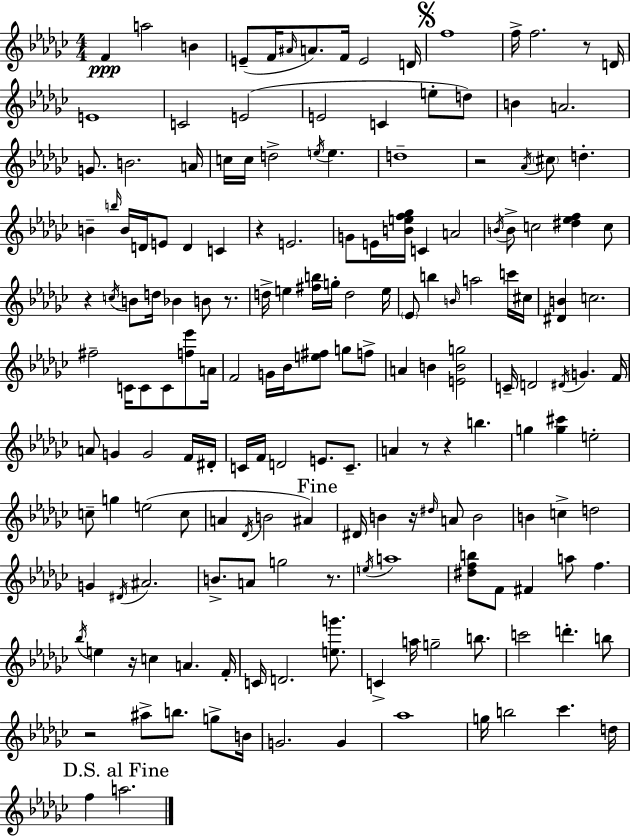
{
  \clef treble
  \numericTimeSignature
  \time 4/4
  \key ees \minor
  f'4\ppp a''2 b'4 | e'8--( f'16 \grace { ais'16 }) a'8. f'16 e'2 d'16 | \mark \markup { \musicglyph "scripts.segno" } f''1 | f''16-> f''2. r8 d'16 | \break e'1 | c'2 e'2( | e'2 c'4 e''8-. d''8) | b'4 a'2. | \break g'8. b'2. a'16 | c''16 c''16 d''2-> \acciaccatura { e''16 } e''4. | d''1-- | r2 \acciaccatura { aes'16 } \parenthesize cis''8 d''4.-. | \break b'4-- \grace { b''16 } b'16 d'16 e'8 d'4 c'4 | r4 e'2. | g'8 e'16 <b' e'' f'' ges''>16 c'4 a'2 | \acciaccatura { b'16 } b'8-> c''2 <dis'' ees'' f''>4 c''8 | \break r4 \acciaccatura { c''16 } b'8 d''16 bes'4 b'8 r8. | d''16-> e''4 <fis'' b''>16 g''16-. d''2 e''16 | \parenthesize ees'8 b''4 \grace { b'16 } a''2 c'''16 cis''16 | <dis' b'>4 c''2. | \break fis''2-- c'16 c'8 c'8 <f'' ees'''>8 a'16 | f'2 g'16 bes'16 <e'' fis''>8 g''8 f''8-> | a'4 b'4 <e' b' g''>2 | c'16-- d'2 \acciaccatura { dis'16 } g'4. f'16 | \break a'8 g'4 g'2 f'16 dis'16-. | c'16 f'16 d'2 e'8. c'8.-- | a'4 r8 r4 b''4. | g''4 <g'' cis'''>4 e''2-. | \break c''8-- g''4 e''2( c''8 | a'4 \acciaccatura { des'16 } b'2 ais'4) | \once \override Score.RehearsalMark.break-visibility = #begin-of-line-invisible \once \override Score.RehearsalMark.self-alignment-X = #RIGHT \mark "Fine" dis'16 b'4 r16 \grace { dis''16 } a'8 b'2 | b'4 c''4-> d''2 | \break g'4 \acciaccatura { dis'16 } ais'2. | b'8.-> a'8 g''2 r8. | \acciaccatura { e''16 } a''1 | <dis'' f'' b''>8 f'8 fis'4 a''8 f''4. | \break \acciaccatura { bes''16 } e''4 r16 c''4 a'4. f'16-. | c'16 d'2. <e'' g'''>8. | c'4-> a''16 g''2-- b''8. | c'''2 d'''4.-. b''8 | \break r2 ais''8-> b''8. g''8-> b'16 | g'2. g'4 | aes''1 | g''16 b''2 ces'''4. d''16 | \break f''4 a''2. | \once \override Score.RehearsalMark.break-visibility = #begin-of-line-invisible \once \override Score.RehearsalMark.self-alignment-X = #RIGHT \mark "D.S. al Fine" \bar "|."
}